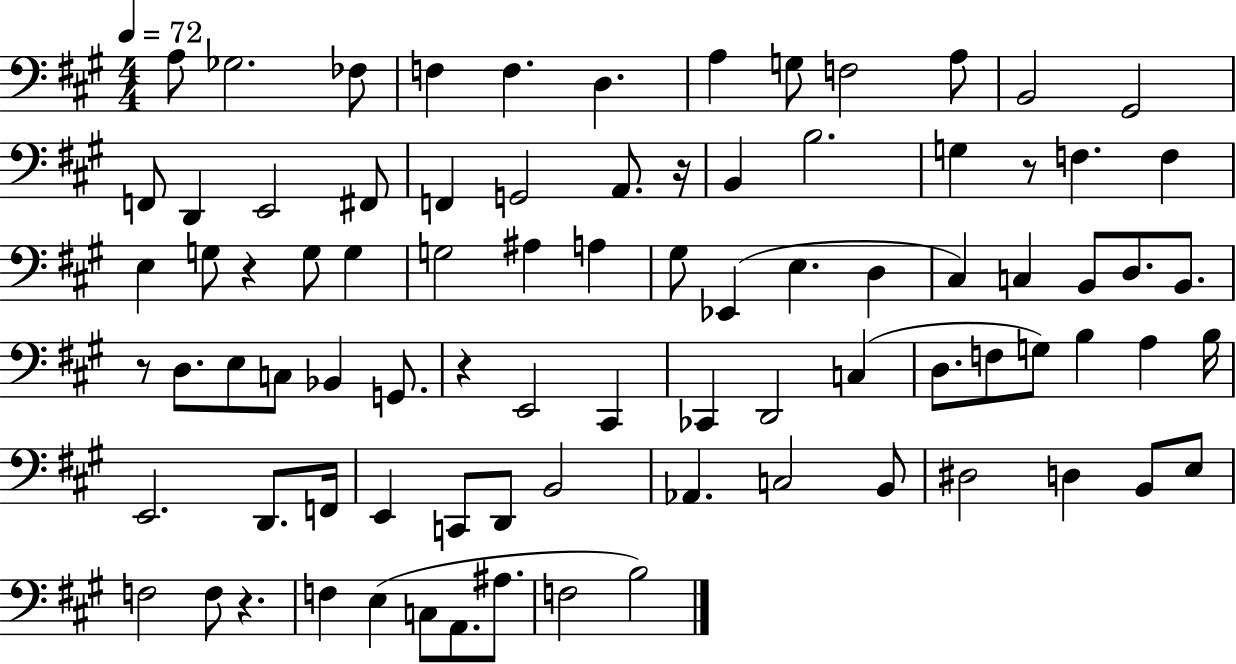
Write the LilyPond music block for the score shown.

{
  \clef bass
  \numericTimeSignature
  \time 4/4
  \key a \major
  \tempo 4 = 72
  a8 ges2. fes8 | f4 f4. d4. | a4 g8 f2 a8 | b,2 gis,2 | \break f,8 d,4 e,2 fis,8 | f,4 g,2 a,8. r16 | b,4 b2. | g4 r8 f4. f4 | \break e4 g8 r4 g8 g4 | g2 ais4 a4 | gis8 ees,4( e4. d4 | cis4) c4 b,8 d8. b,8. | \break r8 d8. e8 c8 bes,4 g,8. | r4 e,2 cis,4 | ces,4 d,2 c4( | d8. f8 g8) b4 a4 b16 | \break e,2. d,8. f,16 | e,4 c,8 d,8 b,2 | aes,4. c2 b,8 | dis2 d4 b,8 e8 | \break f2 f8 r4. | f4 e4( c8 a,8. ais8. | f2 b2) | \bar "|."
}